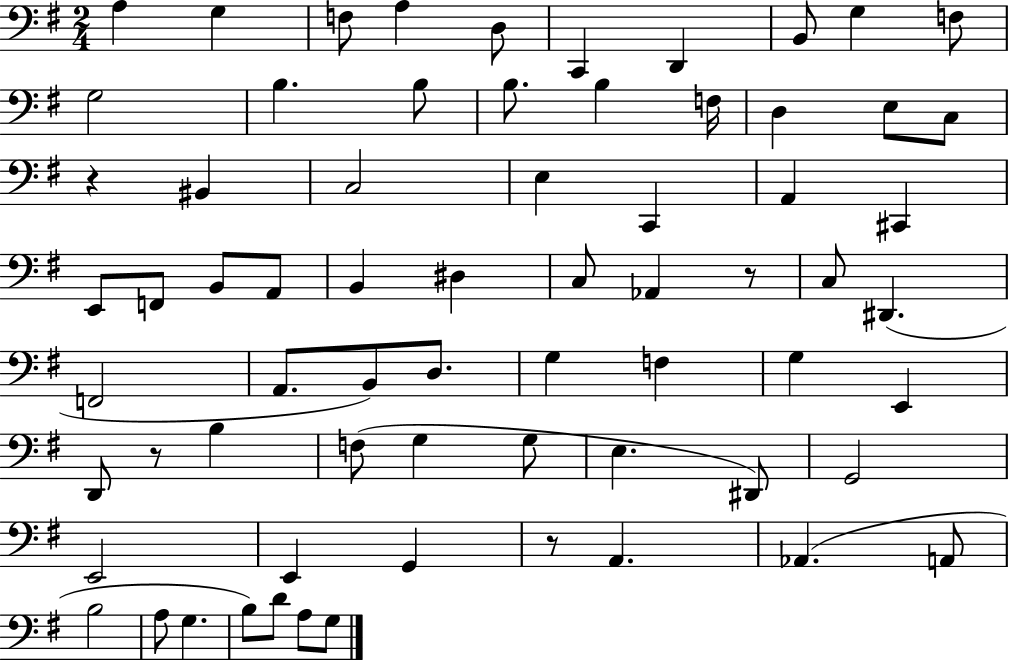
A3/q G3/q F3/e A3/q D3/e C2/q D2/q B2/e G3/q F3/e G3/h B3/q. B3/e B3/e. B3/q F3/s D3/q E3/e C3/e R/q B#2/q C3/h E3/q C2/q A2/q C#2/q E2/e F2/e B2/e A2/e B2/q D#3/q C3/e Ab2/q R/e C3/e D#2/q. F2/h A2/e. B2/e D3/e. G3/q F3/q G3/q E2/q D2/e R/e B3/q F3/e G3/q G3/e E3/q. D#2/e G2/h E2/h E2/q G2/q R/e A2/q. Ab2/q. A2/e B3/h A3/e G3/q. B3/e D4/e A3/e G3/e